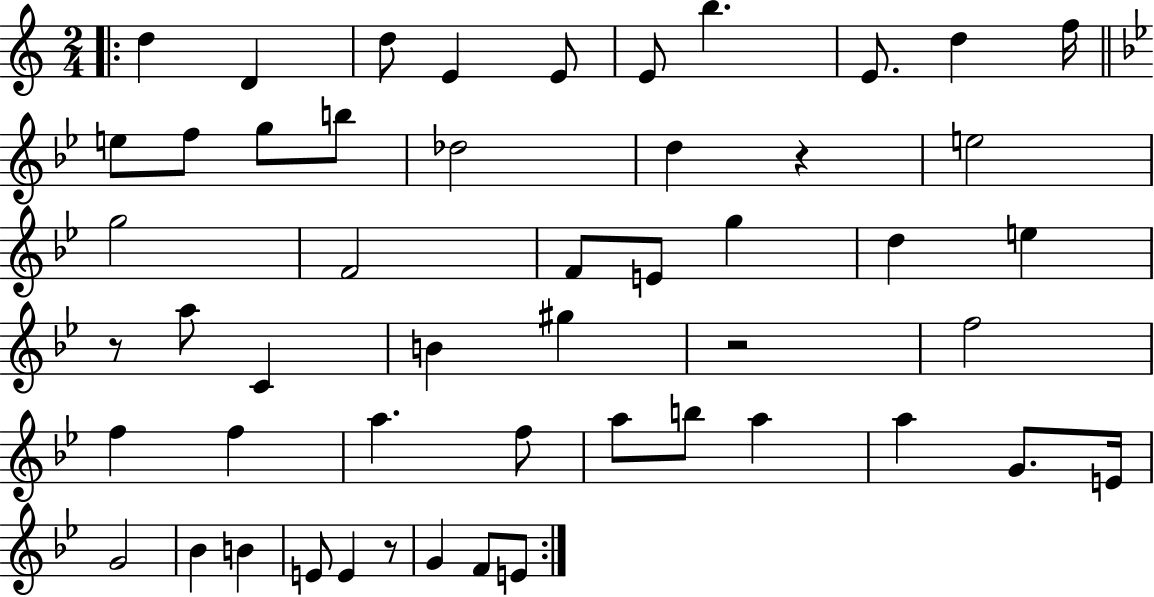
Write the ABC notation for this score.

X:1
T:
M:2/4
L:1/8
K:C
|: d2 D2 | d E2 E | E b3 | E3/2 d2 f/2 ||
K:Bb
=e f g =b | _d4 | d2 z2 | =e4 |
g4 | F4 | F =E g2 | d2 =e2 |
z a C2 | =B2 ^g2 | z4 | f4 |
f2 f2 | a3 f | a =b a2 | a2 G3/2 =E/2 |
G4 | B2 =B2 | =E =E2 z | G2 F =E :|